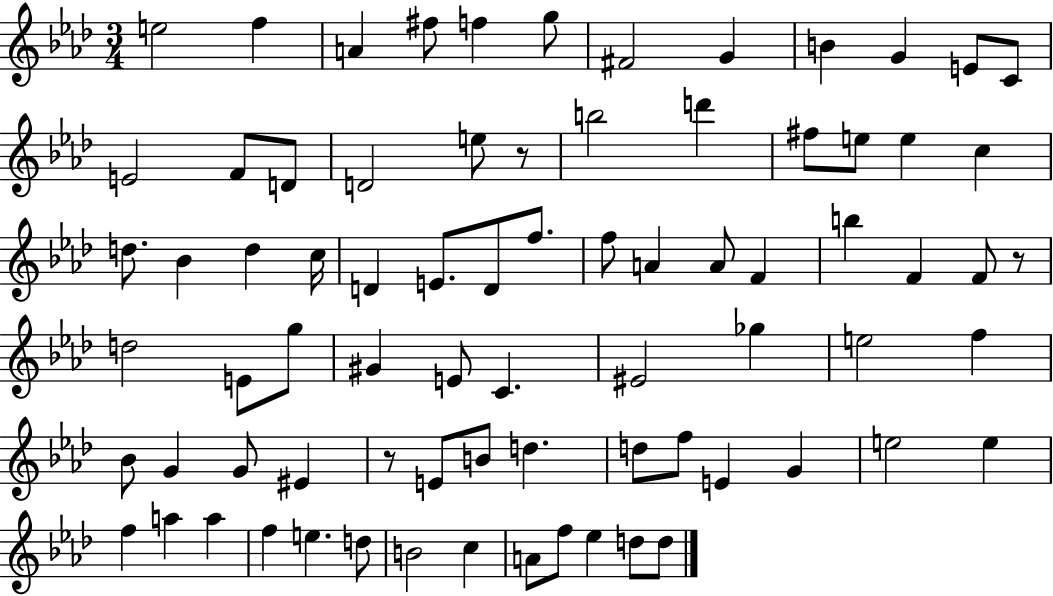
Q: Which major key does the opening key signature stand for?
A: Ab major